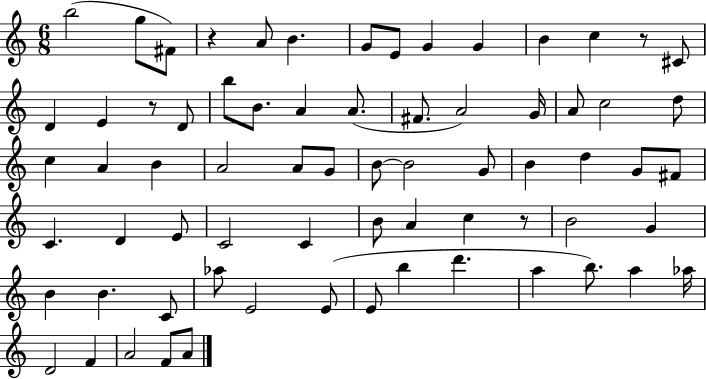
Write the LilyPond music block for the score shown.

{
  \clef treble
  \numericTimeSignature
  \time 6/8
  \key c \major
  b''2( g''8 fis'8) | r4 a'8 b'4. | g'8 e'8 g'4 g'4 | b'4 c''4 r8 cis'8 | \break d'4 e'4 r8 d'8 | b''8 b'8. a'4 a'8.( | fis'8. a'2) g'16 | a'8 c''2 d''8 | \break c''4 a'4 b'4 | a'2 a'8 g'8 | b'8~ b'2 g'8 | b'4 d''4 g'8 fis'8 | \break c'4. d'4 e'8 | c'2 c'4 | b'8 a'4 c''4 r8 | b'2 g'4 | \break b'4 b'4. c'8 | aes''8 e'2 e'8( | e'8 b''4 d'''4. | a''4 b''8.) a''4 aes''16 | \break d'2 f'4 | a'2 f'8 a'8 | \bar "|."
}